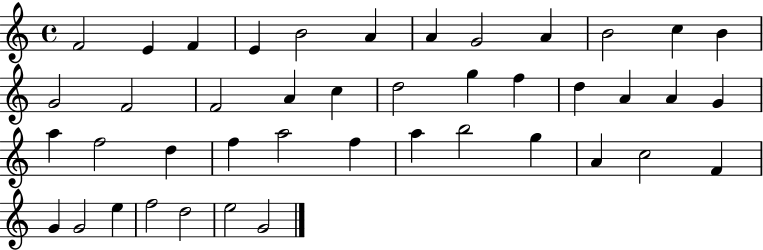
{
  \clef treble
  \time 4/4
  \defaultTimeSignature
  \key c \major
  f'2 e'4 f'4 | e'4 b'2 a'4 | a'4 g'2 a'4 | b'2 c''4 b'4 | \break g'2 f'2 | f'2 a'4 c''4 | d''2 g''4 f''4 | d''4 a'4 a'4 g'4 | \break a''4 f''2 d''4 | f''4 a''2 f''4 | a''4 b''2 g''4 | a'4 c''2 f'4 | \break g'4 g'2 e''4 | f''2 d''2 | e''2 g'2 | \bar "|."
}